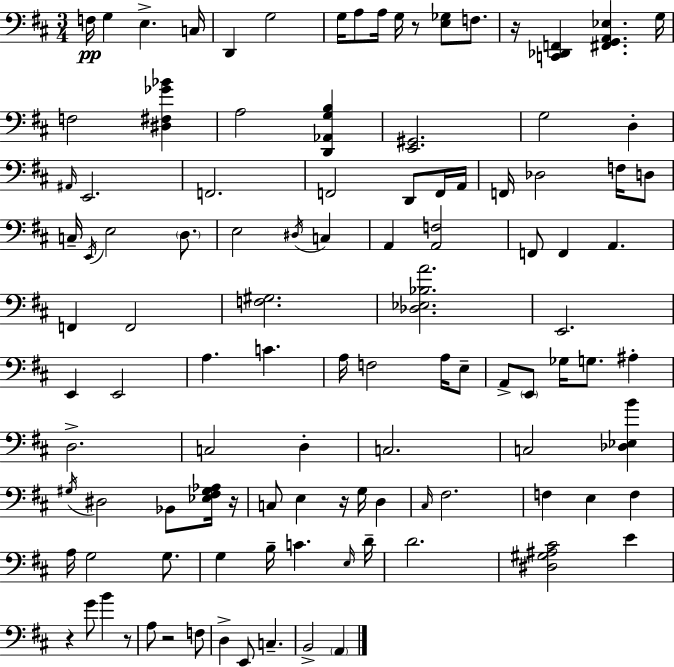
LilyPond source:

{
  \clef bass
  \numericTimeSignature
  \time 3/4
  \key d \major
  f16\pp g4 e4.-> c16 | d,4 g2 | g16 a8 a16 g16 r8 <e ges>8 f8. | r16 <c, des, f,>4 <fis, g, a, ees>4. g16 | \break f2 <dis fis ges' bes'>4 | a2 <d, aes, g b>4 | <e, gis,>2. | g2 d4-. | \break \grace { ais,16 } e,2. | f,2. | f,2 d,8 f,16 a,16 | f,16 des2 f16 d8 | \break c16-- \acciaccatura { e,16 } e2 \parenthesize d8. | e2 \acciaccatura { dis16 } c4 | a,4 <a, f>2 | f,8 f,4 a,4. | \break f,4 f,2 | <f gis>2. | <des ees bes a'>2. | e,2. | \break e,4 e,2 | a4. c'4. | a16 f2 a16 e8-- | a,8-> \parenthesize e,8 ges16 g8. ais4-. | \break d2.-> | c2 d4-. | c2. | c2 <des ees b'>4 | \break \acciaccatura { gis16 } dis2 bes,8 <ees fis gis aes>16 r16 | c8 e4 r16 g16 d4 | \grace { cis16 } fis2. | f4 e4 f4 | \break a16 g2 g8. | g4 b16-- c'4. \grace { e16 } d'16-- | d'2. | <dis gis ais cis'>2 e'4 | \break r4 g'8 b'4 r8 | a8 r2 f8 | d4-> e,8 c4.-- | b,2-> \parenthesize a,4 | \break \bar "|."
}